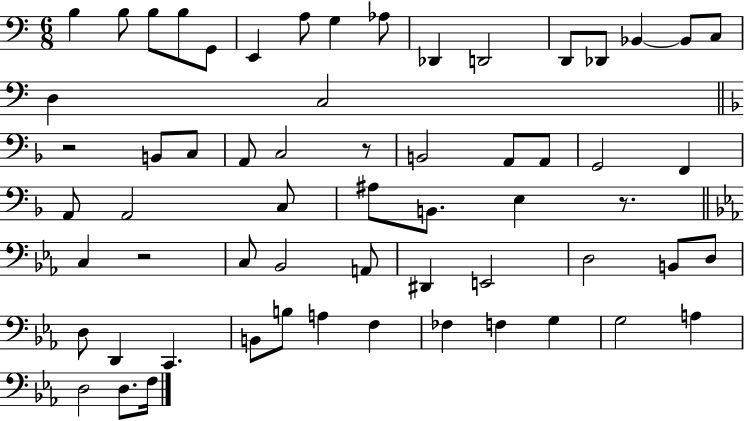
B3/q B3/e B3/e B3/e G2/e E2/q A3/e G3/q Ab3/e Db2/q D2/h D2/e Db2/e Bb2/q Bb2/e C3/e D3/q C3/h R/h B2/e C3/e A2/e C3/h R/e B2/h A2/e A2/e G2/h F2/q A2/e A2/h C3/e A#3/e B2/e. E3/q R/e. C3/q R/h C3/e Bb2/h A2/e D#2/q E2/h D3/h B2/e D3/e D3/e D2/q C2/q. B2/e B3/e A3/q F3/q Fb3/q F3/q G3/q G3/h A3/q D3/h D3/e. F3/s